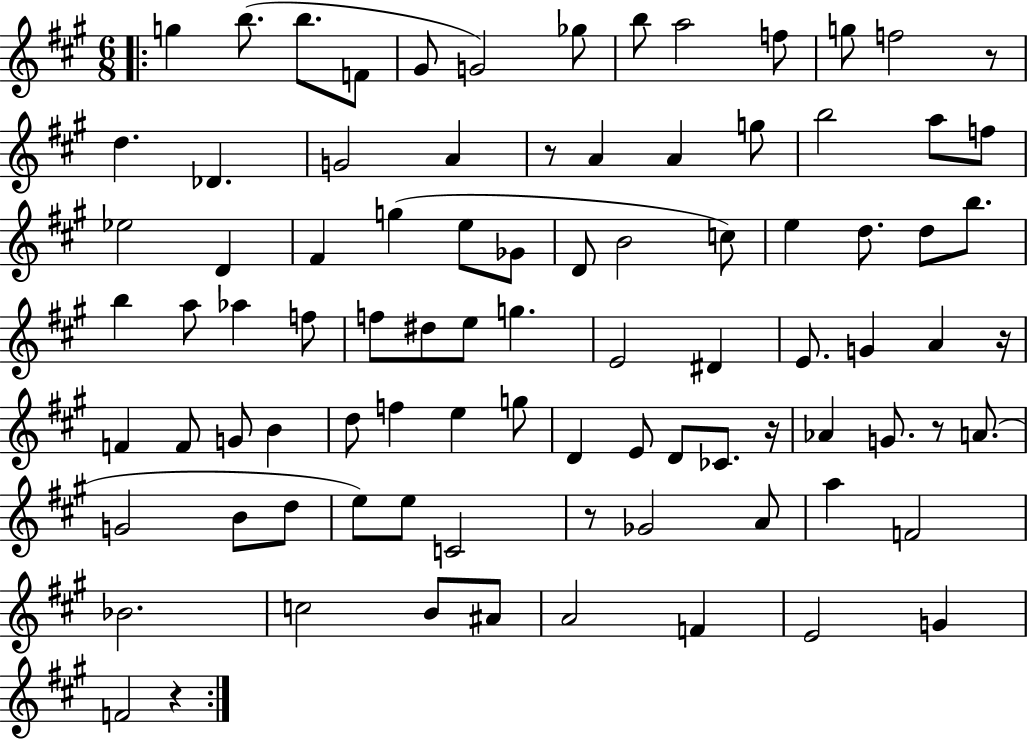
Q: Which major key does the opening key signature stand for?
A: A major